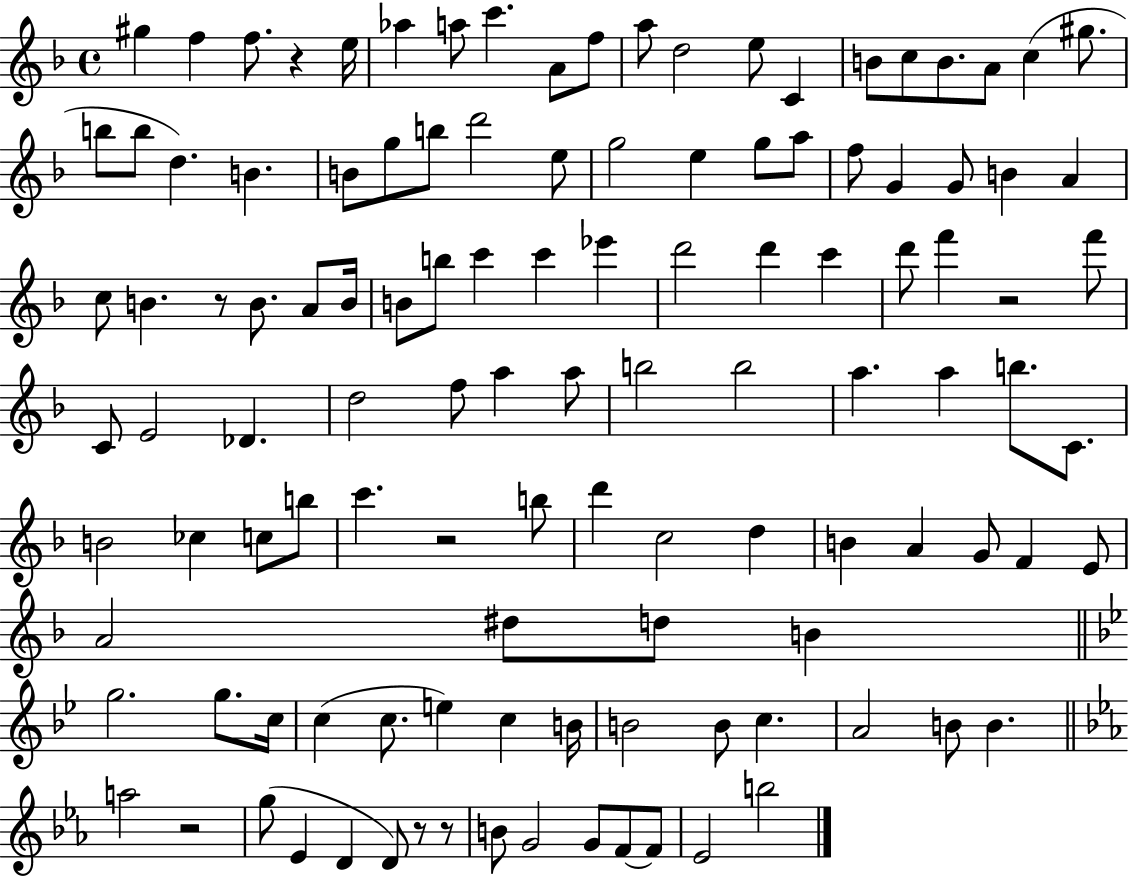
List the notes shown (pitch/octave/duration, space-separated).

G#5/q F5/q F5/e. R/q E5/s Ab5/q A5/e C6/q. A4/e F5/e A5/e D5/h E5/e C4/q B4/e C5/e B4/e. A4/e C5/q G#5/e. B5/e B5/e D5/q. B4/q. B4/e G5/e B5/e D6/h E5/e G5/h E5/q G5/e A5/e F5/e G4/q G4/e B4/q A4/q C5/e B4/q. R/e B4/e. A4/e B4/s B4/e B5/e C6/q C6/q Eb6/q D6/h D6/q C6/q D6/e F6/q R/h F6/e C4/e E4/h Db4/q. D5/h F5/e A5/q A5/e B5/h B5/h A5/q. A5/q B5/e. C4/e. B4/h Cb5/q C5/e B5/e C6/q. R/h B5/e D6/q C5/h D5/q B4/q A4/q G4/e F4/q E4/e A4/h D#5/e D5/e B4/q G5/h. G5/e. C5/s C5/q C5/e. E5/q C5/q B4/s B4/h B4/e C5/q. A4/h B4/e B4/q. A5/h R/h G5/e Eb4/q D4/q D4/e R/e R/e B4/e G4/h G4/e F4/e F4/e Eb4/h B5/h